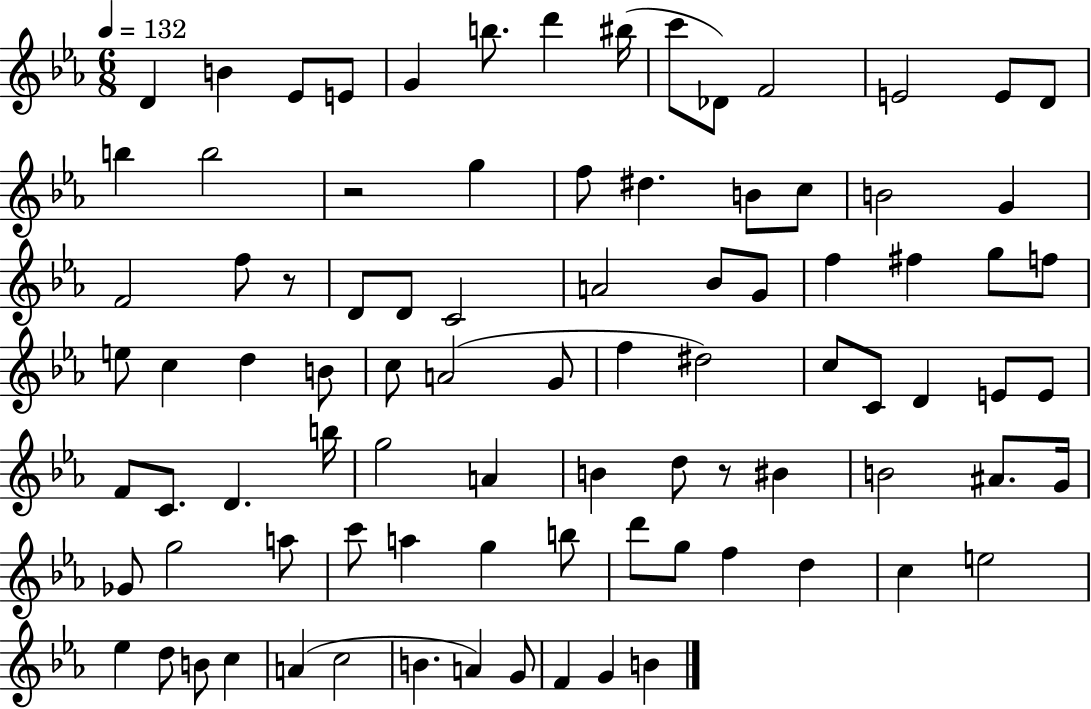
D4/q B4/q Eb4/e E4/e G4/q B5/e. D6/q B#5/s C6/e Db4/e F4/h E4/h E4/e D4/e B5/q B5/h R/h G5/q F5/e D#5/q. B4/e C5/e B4/h G4/q F4/h F5/e R/e D4/e D4/e C4/h A4/h Bb4/e G4/e F5/q F#5/q G5/e F5/e E5/e C5/q D5/q B4/e C5/e A4/h G4/e F5/q D#5/h C5/e C4/e D4/q E4/e E4/e F4/e C4/e. D4/q. B5/s G5/h A4/q B4/q D5/e R/e B#4/q B4/h A#4/e. G4/s Gb4/e G5/h A5/e C6/e A5/q G5/q B5/e D6/e G5/e F5/q D5/q C5/q E5/h Eb5/q D5/e B4/e C5/q A4/q C5/h B4/q. A4/q G4/e F4/q G4/q B4/q